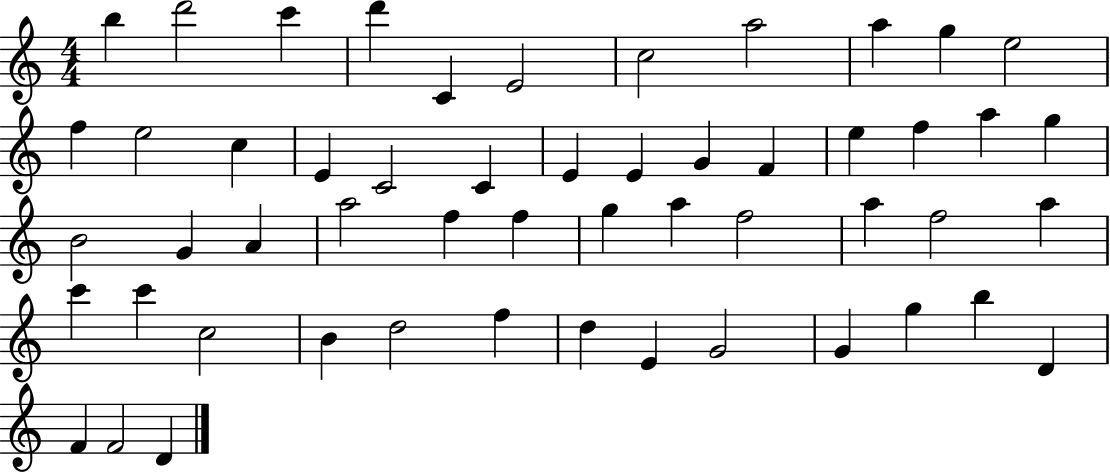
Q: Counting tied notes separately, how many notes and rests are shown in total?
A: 53